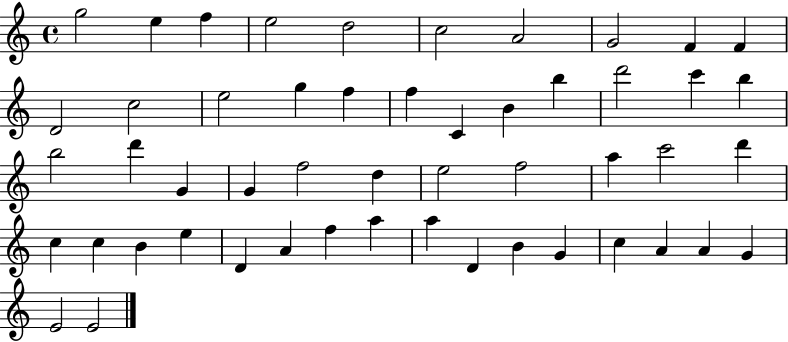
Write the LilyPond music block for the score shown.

{
  \clef treble
  \time 4/4
  \defaultTimeSignature
  \key c \major
  g''2 e''4 f''4 | e''2 d''2 | c''2 a'2 | g'2 f'4 f'4 | \break d'2 c''2 | e''2 g''4 f''4 | f''4 c'4 b'4 b''4 | d'''2 c'''4 b''4 | \break b''2 d'''4 g'4 | g'4 f''2 d''4 | e''2 f''2 | a''4 c'''2 d'''4 | \break c''4 c''4 b'4 e''4 | d'4 a'4 f''4 a''4 | a''4 d'4 b'4 g'4 | c''4 a'4 a'4 g'4 | \break e'2 e'2 | \bar "|."
}